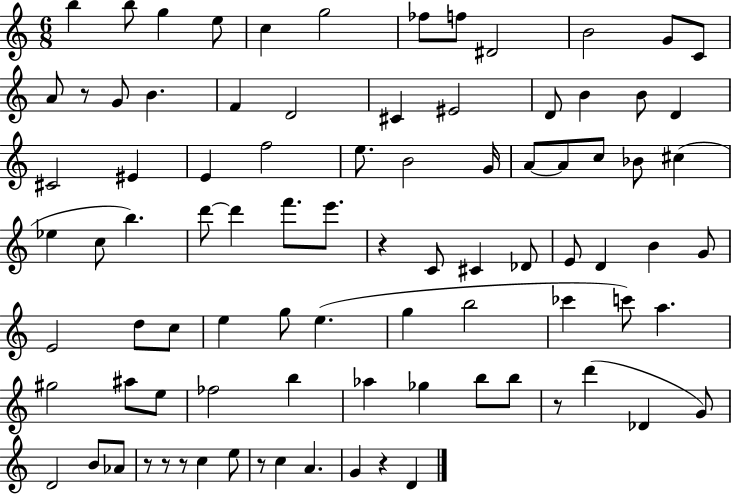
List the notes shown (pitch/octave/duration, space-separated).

B5/q B5/e G5/q E5/e C5/q G5/h Fb5/e F5/e D#4/h B4/h G4/e C4/e A4/e R/e G4/e B4/q. F4/q D4/h C#4/q E#4/h D4/e B4/q B4/e D4/q C#4/h E#4/q E4/q F5/h E5/e. B4/h G4/s A4/e A4/e C5/e Bb4/e C#5/q Eb5/q C5/e B5/q. D6/e D6/q F6/e. E6/e. R/q C4/e C#4/q Db4/e E4/e D4/q B4/q G4/e E4/h D5/e C5/e E5/q G5/e E5/q. G5/q B5/h Cb6/q C6/e A5/q. G#5/h A#5/e E5/e Fb5/h B5/q Ab5/q Gb5/q B5/e B5/e R/e D6/q Db4/q G4/e D4/h B4/e Ab4/e R/e R/e R/e C5/q E5/e R/e C5/q A4/q. G4/q R/q D4/q